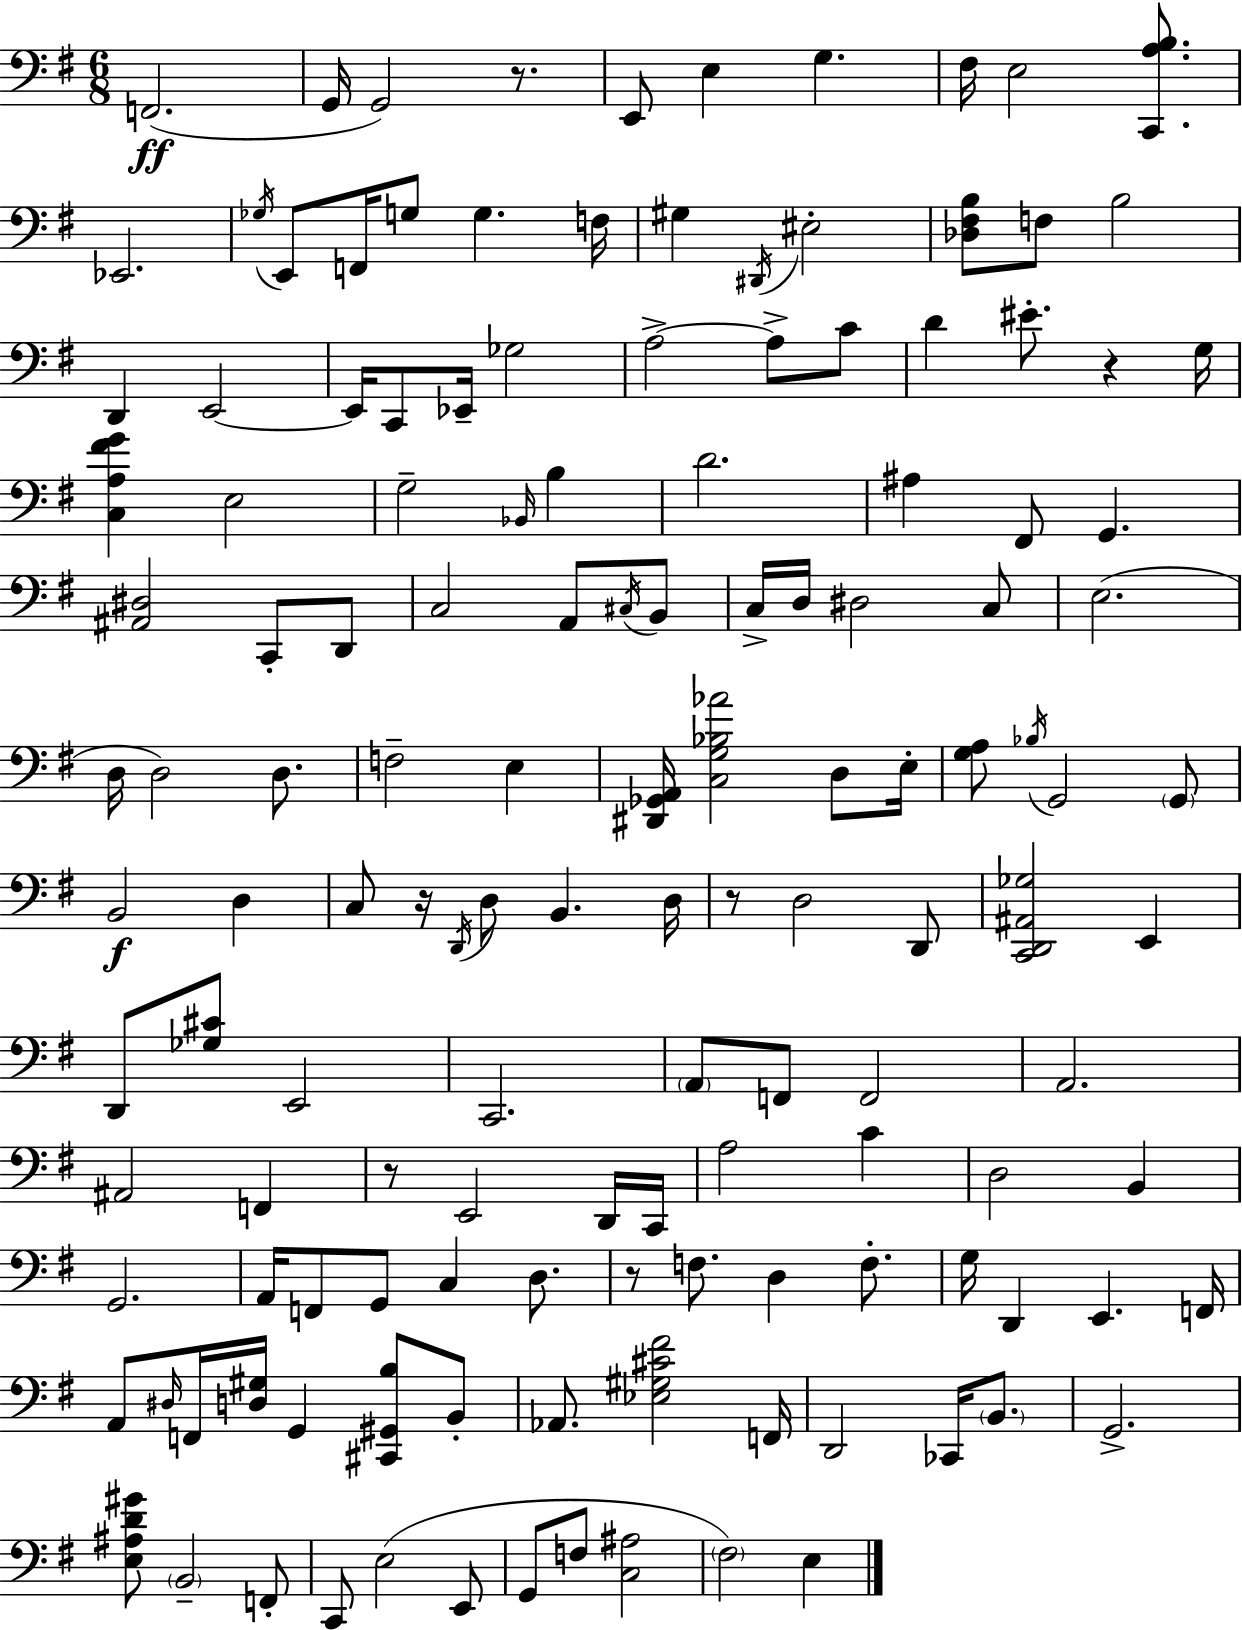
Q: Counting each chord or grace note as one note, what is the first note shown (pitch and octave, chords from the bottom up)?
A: F2